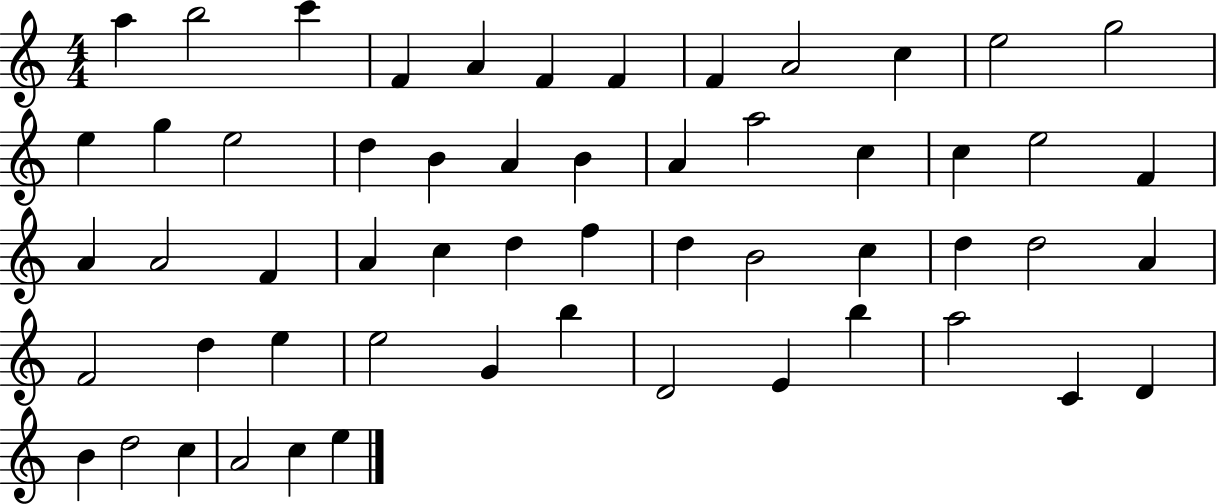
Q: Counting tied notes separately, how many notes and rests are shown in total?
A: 56